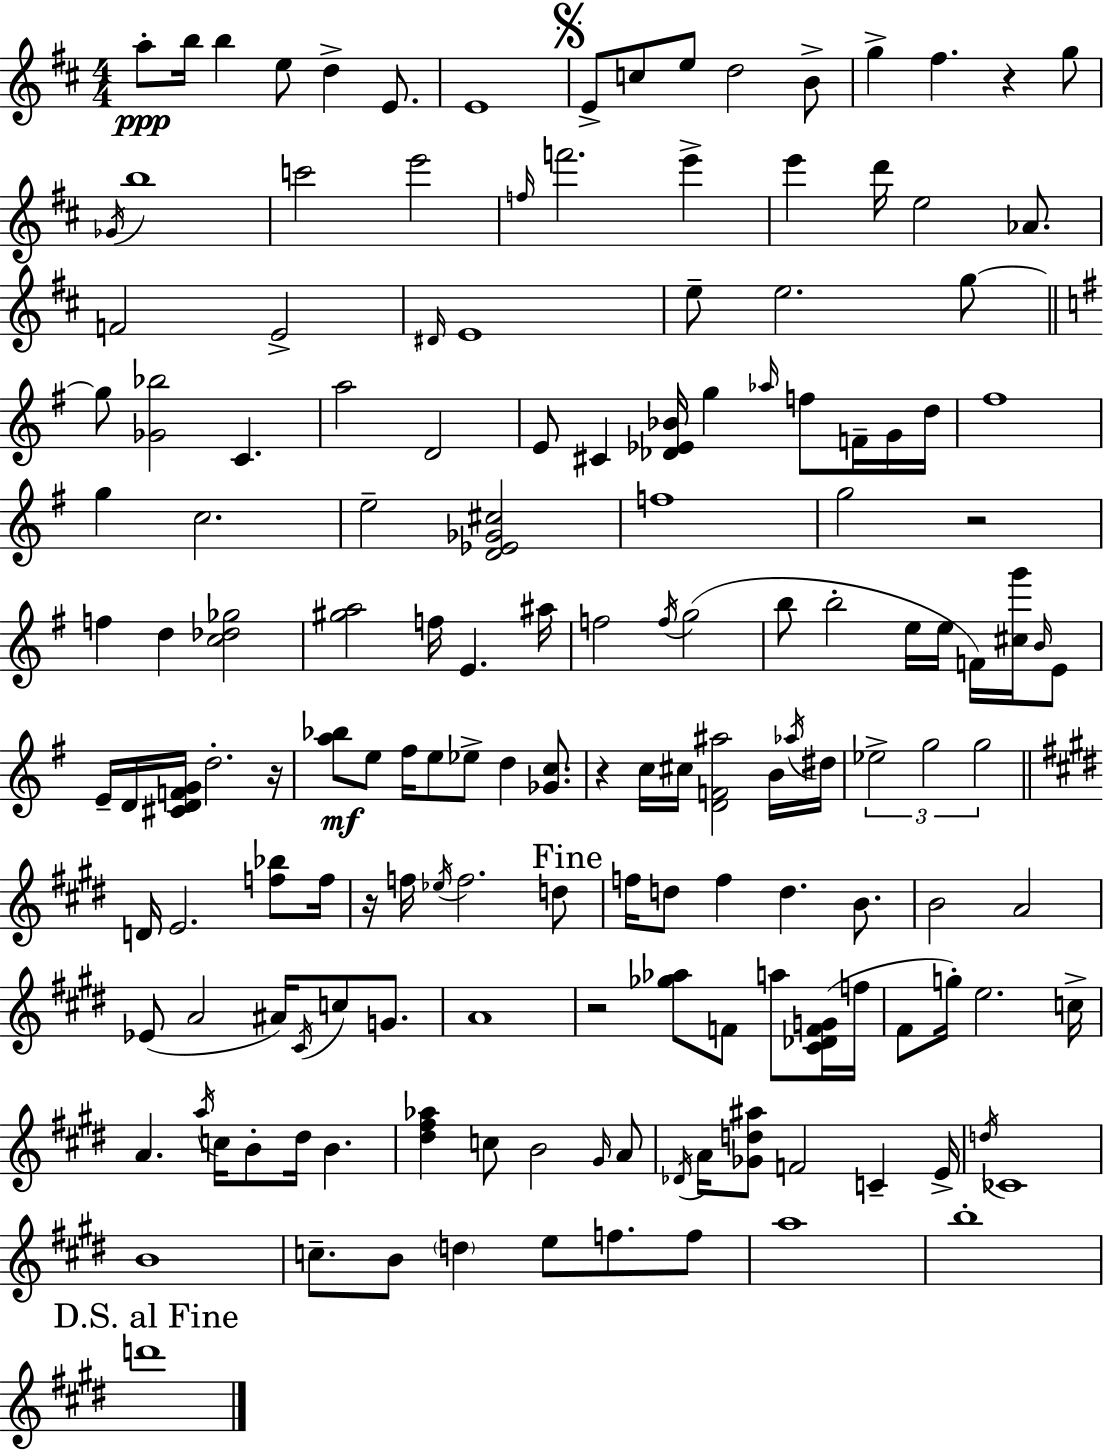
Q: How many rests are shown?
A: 6